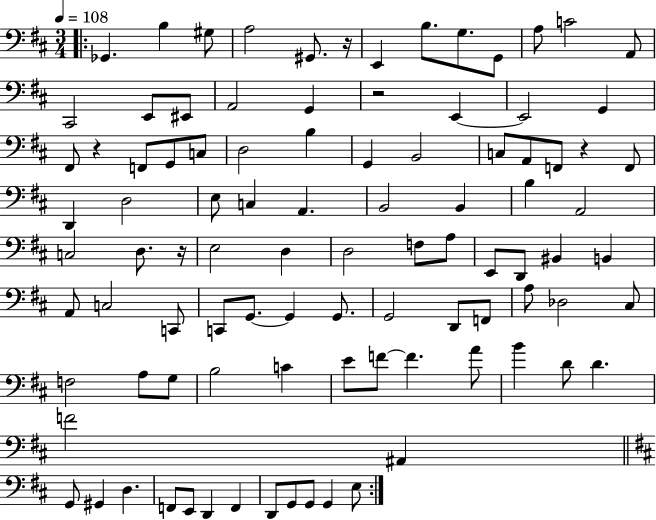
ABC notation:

X:1
T:
M:3/4
L:1/8
Q:1/4=108
K:D clef=bass
|: _G,,3 B,2 ^G, | A,4 ^G,,3/2 z/2 | E,,2 B,3/2 G,3/2 G,, | A, =C4 A,, |
C,,4 E,, ^E,, | A,,4 G,,2 | z4 E,,2- | E,,4 G,,2 |
F,, z2 =F,, G,, =C, | D,4 B,2 | G,,2 B,,4 | =C, A,, =F,, z2 =F,, |
D,,2 D,4 | E, =C,2 A,,3 | B,,4 B,,2 | B,2 A,,4 |
=C,4 D,3/2 z/2 | E,4 D,2 | D,4 =F, A, | E,, D,, ^B,,2 =B,,2 |
A,, =C,4 =C,, | =C,, G,,3/2- G,,2 G,,3/2 | G,,4 D,, =F,, | A, _D,4 C, |
=F,4 A, G, | B,4 =C2 | E =F- =F3 A | B2 D D3 |
=F4 ^A,,2 ||
K:Bm clef=bass
G,, ^G,,2 D,3 | =F,, E,, D,,2 =F,,2 | D,, G,, G,, G,,2 E, :|